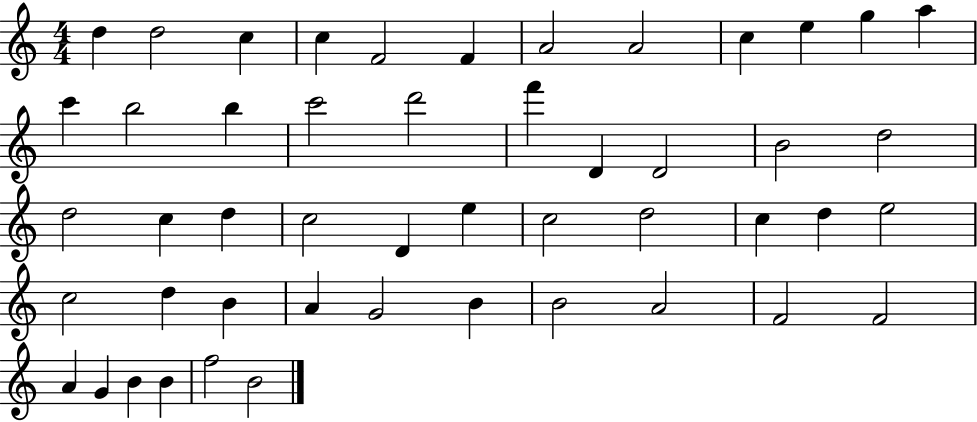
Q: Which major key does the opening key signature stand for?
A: C major